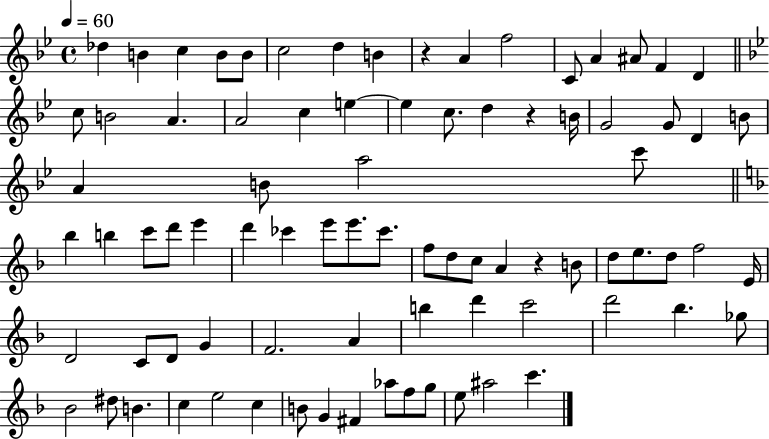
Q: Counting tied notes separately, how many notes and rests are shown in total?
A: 83